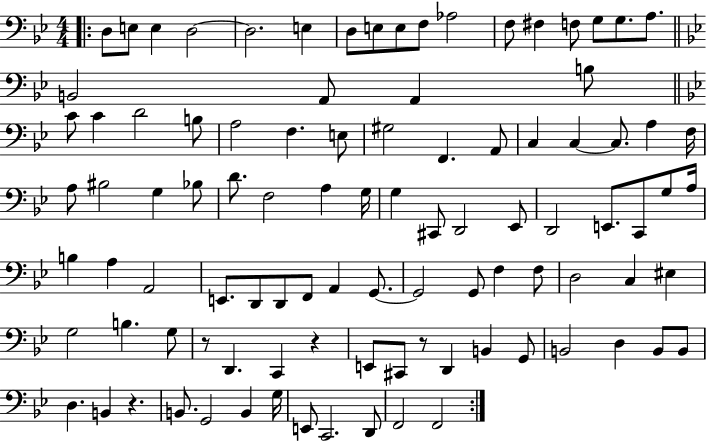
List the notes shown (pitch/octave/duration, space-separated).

D3/e E3/e E3/q D3/h D3/h. E3/q D3/e E3/e E3/e F3/e Ab3/h F3/e F#3/q F3/e G3/e G3/e. A3/e. B2/h A2/e A2/q B3/e C4/e C4/q D4/h B3/e A3/h F3/q. E3/e G#3/h F2/q. A2/e C3/q C3/q C3/e. A3/q F3/s A3/e B#3/h G3/q Bb3/e D4/e. F3/h A3/q G3/s G3/q C#2/e D2/h Eb2/e D2/h E2/e. C2/e G3/e A3/s B3/q A3/q A2/h E2/e. D2/e D2/e F2/e A2/q G2/e. G2/h G2/e F3/q F3/e D3/h C3/q E#3/q G3/h B3/q. G3/e R/e D2/q. C2/q R/q E2/e C#2/e R/e D2/q B2/q G2/e B2/h D3/q B2/e B2/e D3/q. B2/q R/q. B2/e. G2/h B2/q G3/s E2/e C2/h. D2/e F2/h F2/h